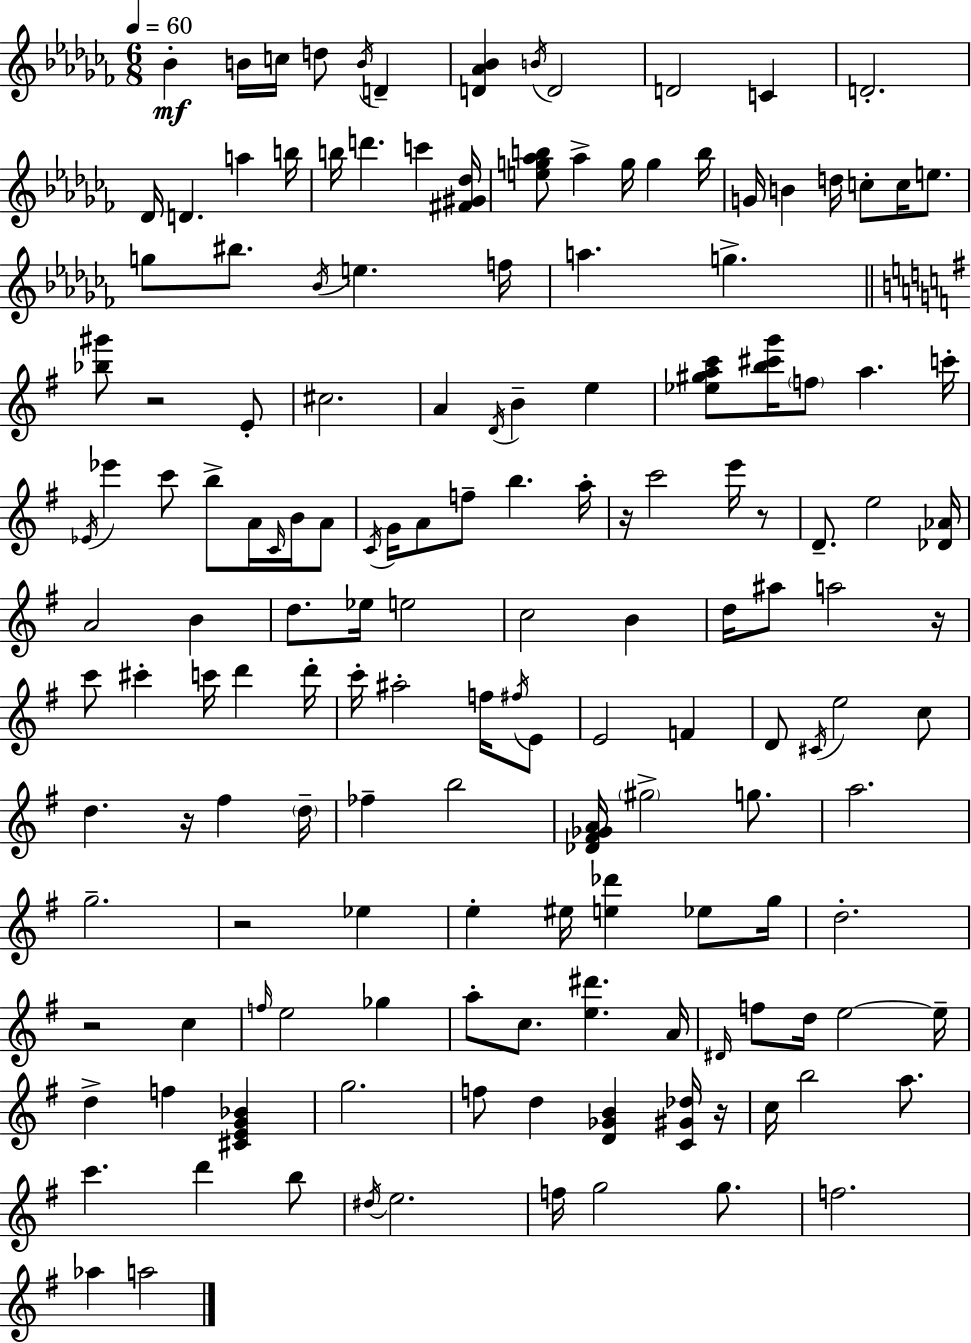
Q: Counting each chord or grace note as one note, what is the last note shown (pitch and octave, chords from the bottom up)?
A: A5